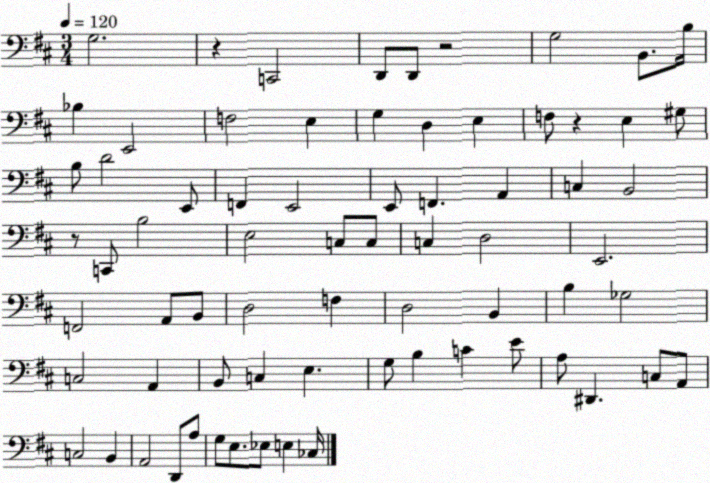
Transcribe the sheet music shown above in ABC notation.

X:1
T:
M:3/4
L:1/8
Q:1/4=120
K:D clef=bass
G,6 | z2 =C,,4 | D,, D,, z4 | G,4 B,,3/2 B,/2 |
_B,2 E,,4 | =F,4 E,2 | G,2 D,2 E,2 | =F, z2 E,2 ^G, |
B, D4 E,, | =F,,2 E,,4 | E,, =F,,3 A,,2 | =C,2 B,,4 |
z =C,, B,4 | E,4 =C, =C, | =C,2 D,4 | E,,6 |
=F,,4 A,, B,, | D,4 =F,2 | D,4 B,,2 | B,2 _G,4 |
=C,4 A,,2 | B,, =C,2 E,3 | G, B,2 =C2 E | A, ^D,,3 =C, A,, |
=C,4 B,,2 | A,,4 D,, A, | G, E,3/2 _E, =E,2 _C,/2 |]